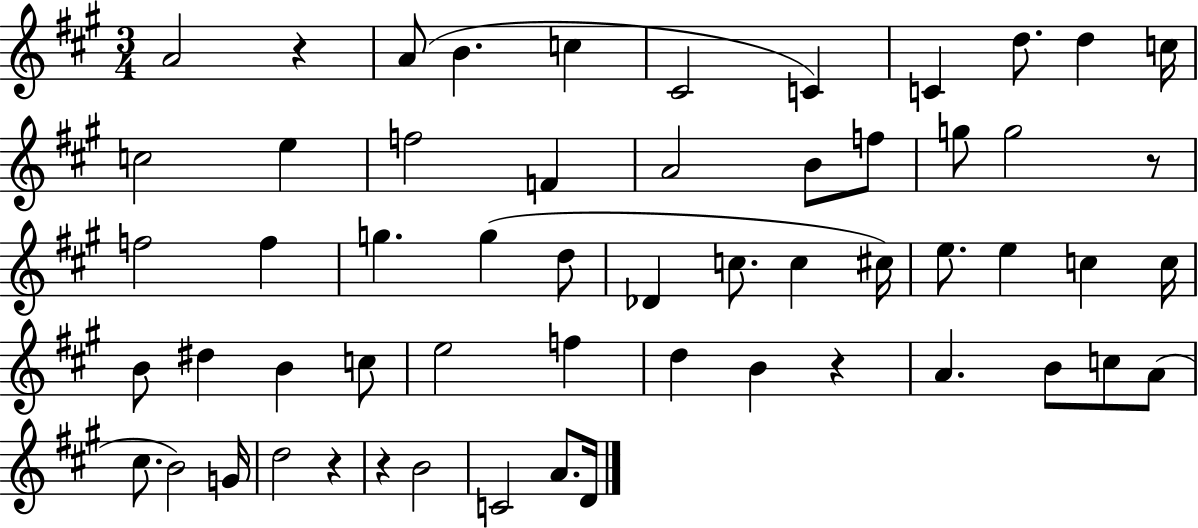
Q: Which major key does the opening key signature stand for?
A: A major